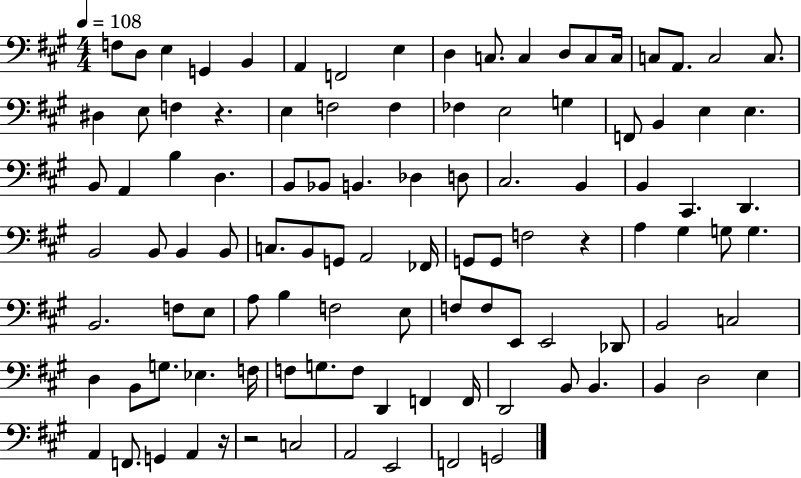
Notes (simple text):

F3/e D3/e E3/q G2/q B2/q A2/q F2/h E3/q D3/q C3/e. C3/q D3/e C3/e C3/s C3/e A2/e. C3/h C3/e. D#3/q E3/e F3/q R/q. E3/q F3/h F3/q Fb3/q E3/h G3/q F2/e B2/q E3/q E3/q. B2/e A2/q B3/q D3/q. B2/e Bb2/e B2/q. Db3/q D3/e C#3/h. B2/q B2/q C#2/q. D2/q. B2/h B2/e B2/q B2/e C3/e. B2/e G2/e A2/h Fb2/s G2/e G2/e F3/h R/q A3/q G#3/q G3/e G3/q. B2/h. F3/e E3/e A3/e B3/q F3/h E3/e F3/e F3/e E2/e E2/h Db2/e B2/h C3/h D3/q B2/e G3/e. Eb3/q. F3/s F3/e G3/e. F3/e D2/q F2/q F2/s D2/h B2/e B2/q. B2/q D3/h E3/q A2/q F2/e. G2/q A2/q R/s R/h C3/h A2/h E2/h F2/h G2/h